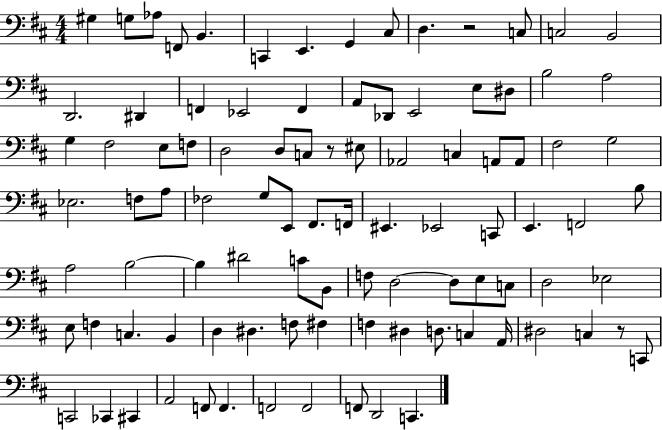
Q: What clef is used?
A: bass